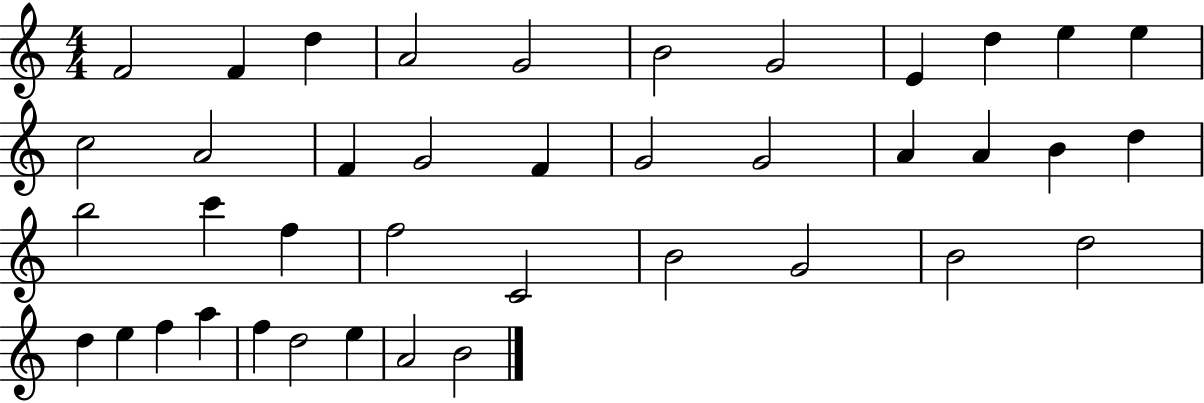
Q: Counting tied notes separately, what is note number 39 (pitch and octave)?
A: A4